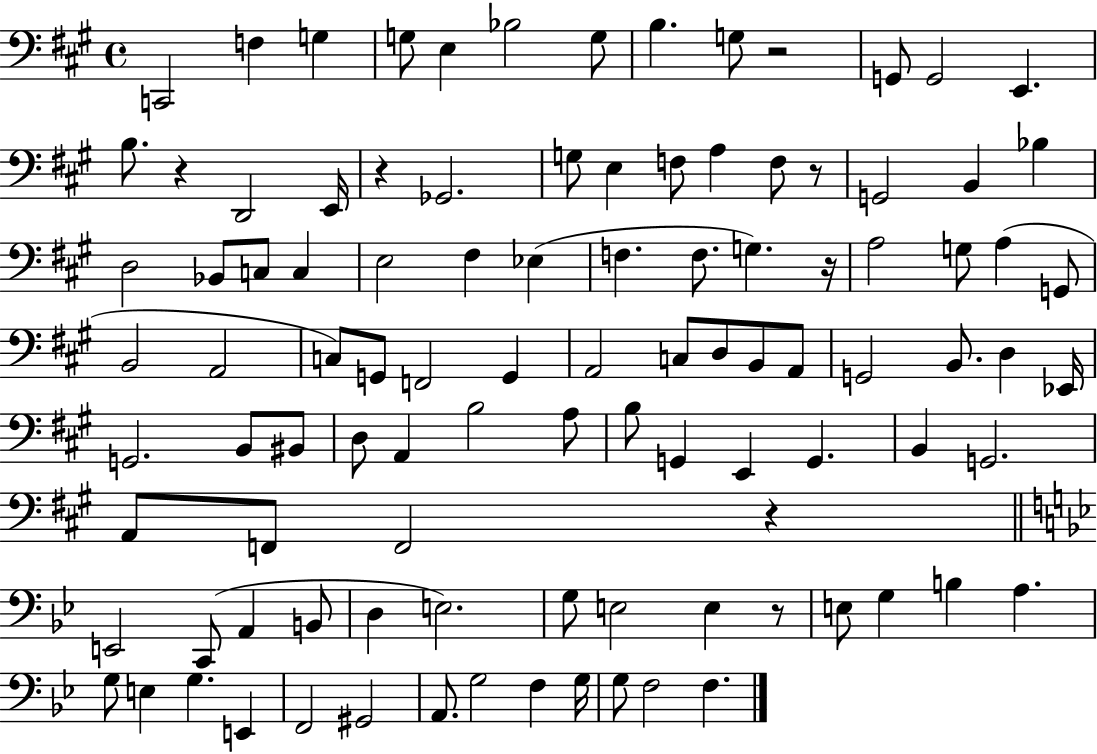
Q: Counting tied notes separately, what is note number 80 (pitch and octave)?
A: G3